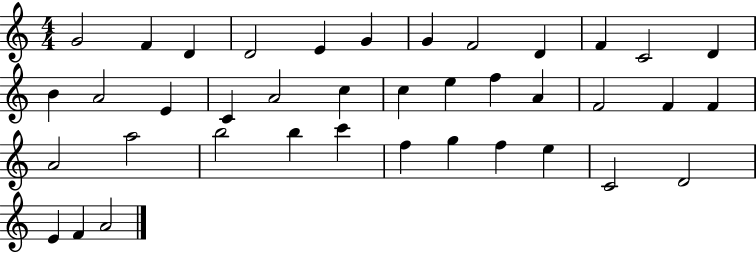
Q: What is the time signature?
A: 4/4